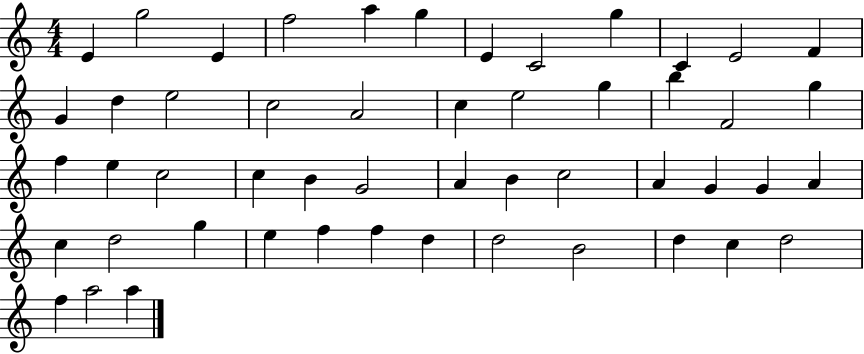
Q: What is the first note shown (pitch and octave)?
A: E4